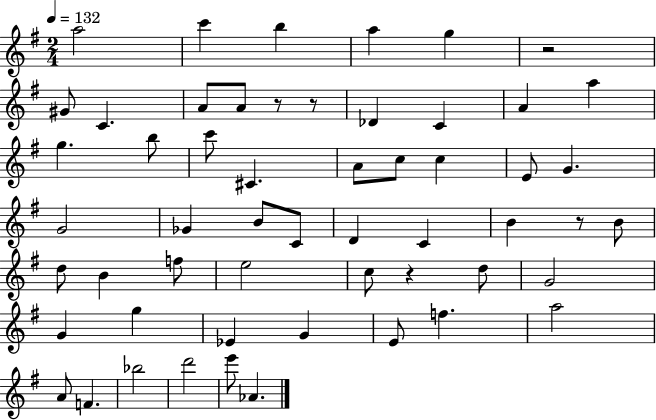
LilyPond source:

{
  \clef treble
  \numericTimeSignature
  \time 2/4
  \key g \major
  \tempo 4 = 132
  a''2 | c'''4 b''4 | a''4 g''4 | r2 | \break gis'8 c'4. | a'8 a'8 r8 r8 | des'4 c'4 | a'4 a''4 | \break g''4. b''8 | c'''8 cis'4. | a'8 c''8 c''4 | e'8 g'4. | \break g'2 | ges'4 b'8 c'8 | d'4 c'4 | b'4 r8 b'8 | \break d''8 b'4 f''8 | e''2 | c''8 r4 d''8 | g'2 | \break g'4 g''4 | ees'4 g'4 | e'8 f''4. | a''2 | \break a'8 f'4. | bes''2 | d'''2 | e'''8 aes'4. | \break \bar "|."
}